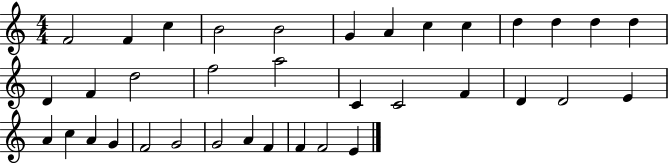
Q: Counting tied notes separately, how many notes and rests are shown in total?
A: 36